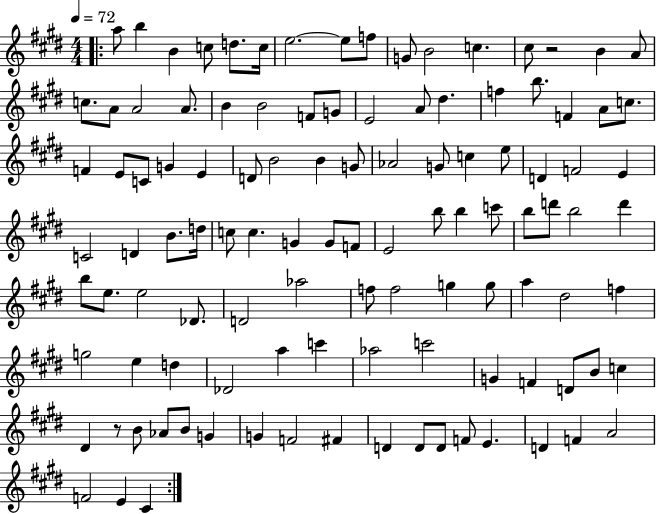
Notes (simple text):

A5/e B5/q B4/q C5/e D5/e. C5/s E5/h. E5/e F5/e G4/e B4/h C5/q. C#5/e R/h B4/q A4/e C5/e. A4/e A4/h A4/e. B4/q B4/h F4/e G4/e E4/h A4/e D#5/q. F5/q B5/e. F4/q A4/e C5/e. F4/q E4/e C4/e G4/q E4/q D4/e B4/h B4/q G4/e Ab4/h G4/e C5/q E5/e D4/q F4/h E4/q C4/h D4/q B4/e. D5/s C5/e C5/q. G4/q G4/e F4/e E4/h B5/e B5/q C6/e B5/e D6/e B5/h D6/q B5/e E5/e. E5/h Db4/e. D4/h Ab5/h F5/e F5/h G5/q G5/e A5/q D#5/h F5/q G5/h E5/q D5/q Db4/h A5/q C6/q Ab5/h C6/h G4/q F4/q D4/e B4/e C5/q D#4/q R/e B4/e Ab4/e B4/e G4/q G4/q F4/h F#4/q D4/q D4/e D4/e F4/e E4/q. D4/q F4/q A4/h F4/h E4/q C#4/q